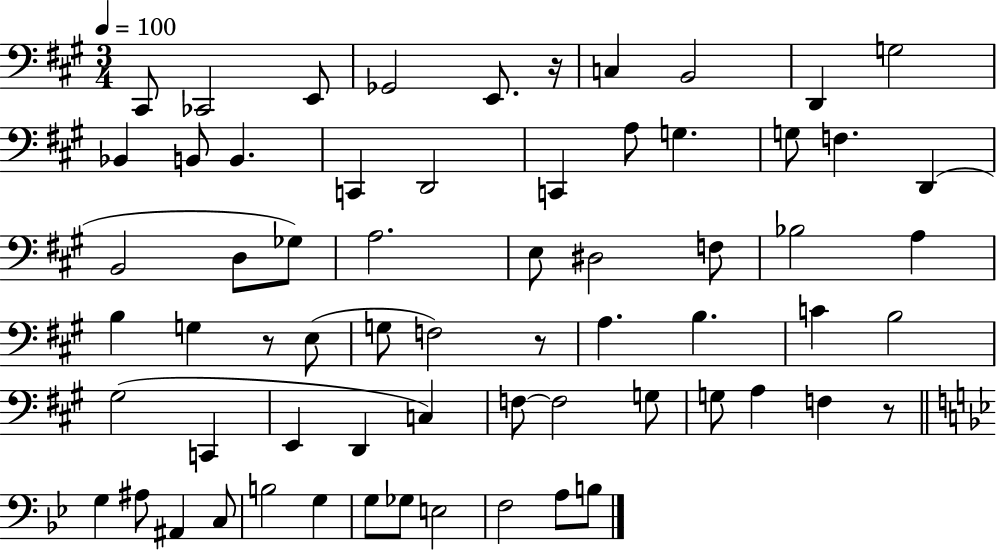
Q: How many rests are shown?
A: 4